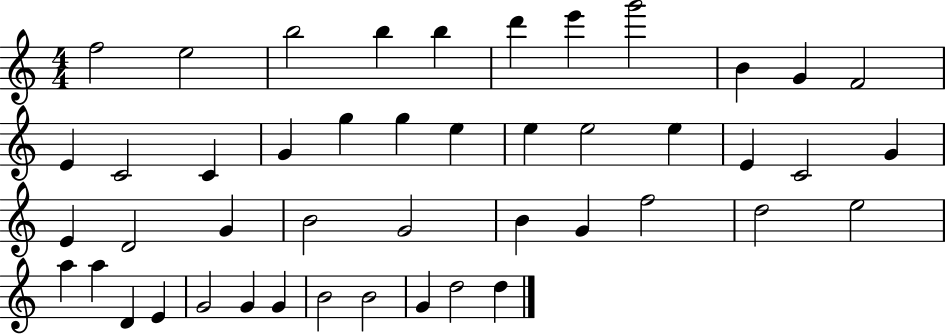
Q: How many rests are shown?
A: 0